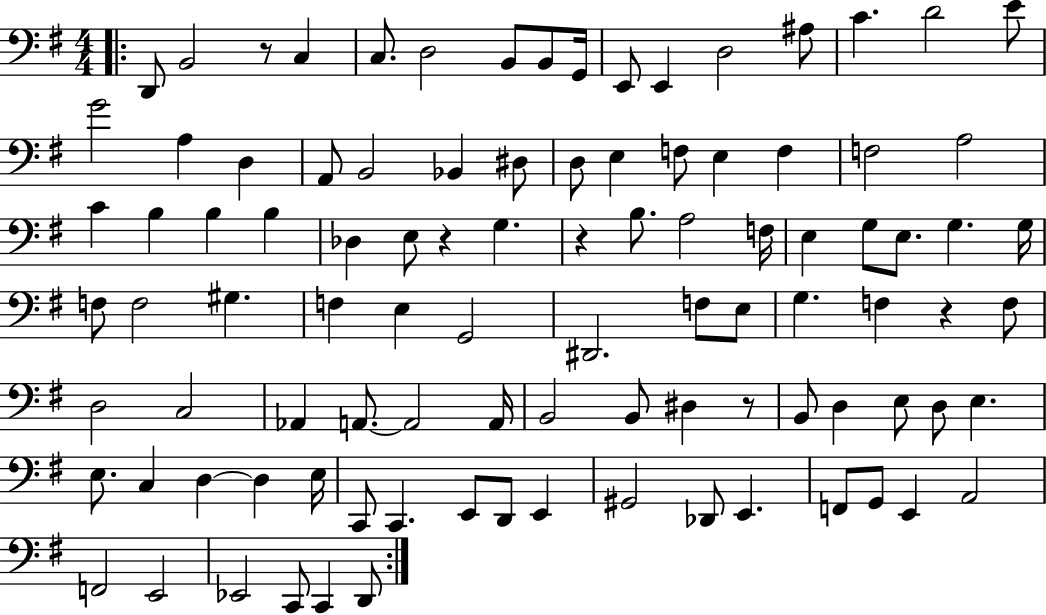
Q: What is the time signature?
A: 4/4